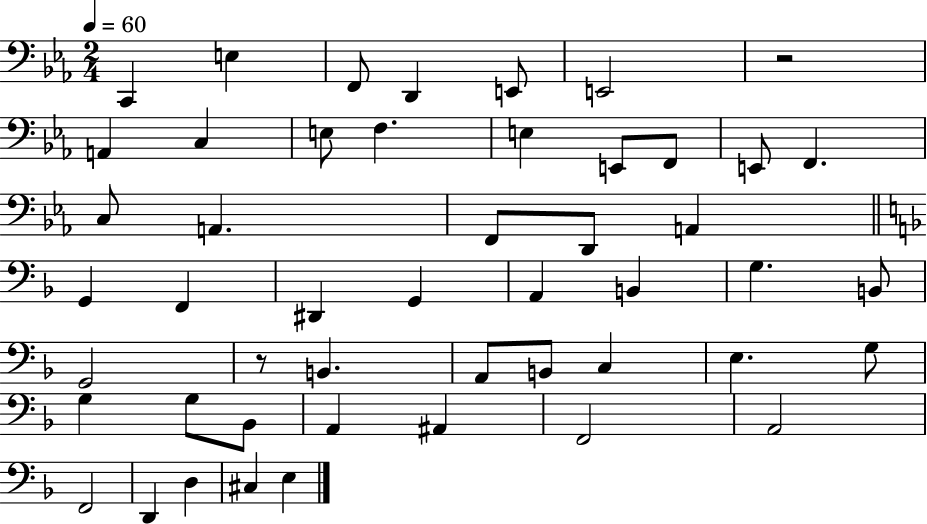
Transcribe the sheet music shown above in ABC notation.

X:1
T:
M:2/4
L:1/8
Q:1/4=60
K:Eb clef=bass
C,,2 =E,2 | F,, D,,2 =E,, | =E,,4 | z4 |
=A,,2 C,2 | =E, F,3 | =E,2 =E,, F,, | =E,, F,,3 |
C, =A,,3 | F,, D,, =A,,2 ||
K:Dm clef=bass
G,,2 F,,2 | ^D,,2 G,,2 | A,,2 =B,,2 | G,3 =B,, |
G,,4 | z =B,,3 | A,, =B,, C,2 | E,3 G, |
G,2 G, B,, | A,,2 ^A,,2 | F,,4 | A,,4 |
F,,4 | D,,2 D,2 | ^C,2 E,2 |]